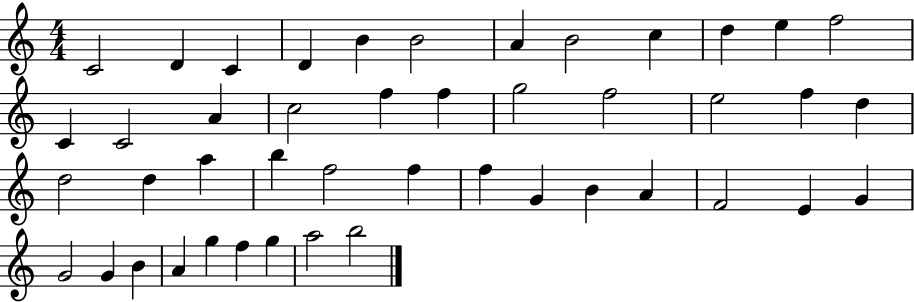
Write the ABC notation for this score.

X:1
T:
M:4/4
L:1/8
K:C
C4 D2 C2 | D2 B2 B4 | A2 B4 c2 | d2 e2 f4 |
C2 C4 A2 | c4 f2 f2 | g4 f4 | e4 f2 d2 |
d4 d2 a2 | b2 f4 f2 | f2 G2 B2 A2 | F4 E2 G2 |
G4 G2 B2 | A2 g2 f2 g2 | a4 b4 |]